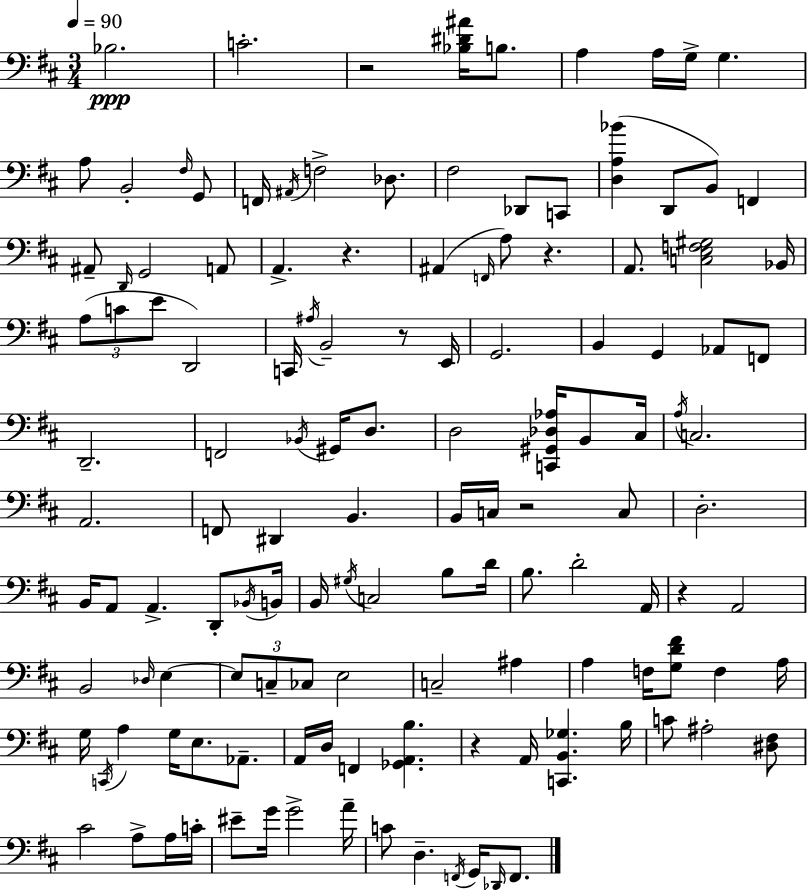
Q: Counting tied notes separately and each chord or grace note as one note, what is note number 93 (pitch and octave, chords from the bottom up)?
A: [G3,D4,F#4]